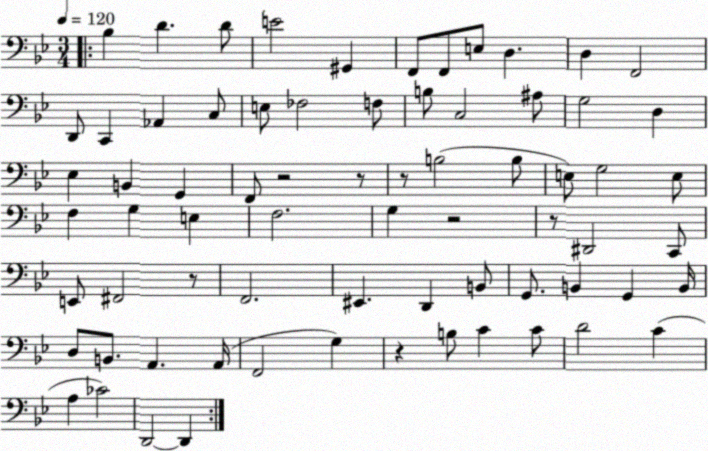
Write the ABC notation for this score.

X:1
T:
M:3/4
L:1/8
Q:1/4=120
K:Bb clef=bass
|: B,2 D3 D | =E4 ^G,,2 | F,, F,, =E, D,3 | D,2 F,,4 |
D,, C,,2 _A,,2 C, | =E, _F,4 =F, | =B, C,4 ^A, | G,4 D,2 |
E,2 =B,,2 G,,2 | F,, z4 z | z (=B,4 =B, | =E,) G,4 =E, |
F,2 G,2 =E,2 | F,6 | G,2 z4 | z ^D,,4 C,, |
=E,, ^F,,4 z | F,,6 | ^E,,3 D,,2 =B,, | G,,3/2 =B,,2 G,,2 =B,,/2 |
D, =B,,3/2 A,,3 (A,,/2 | F,,4 G,2) | z2 =B, C2 C | D4 (C2 |
A,2 _C4) | D,,4- D,,2 :|